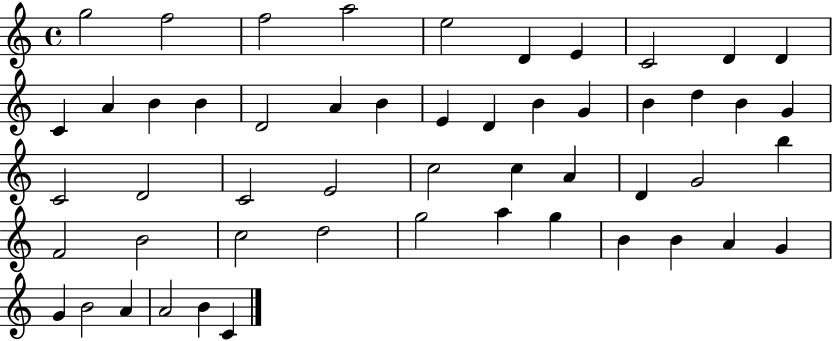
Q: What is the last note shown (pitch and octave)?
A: C4